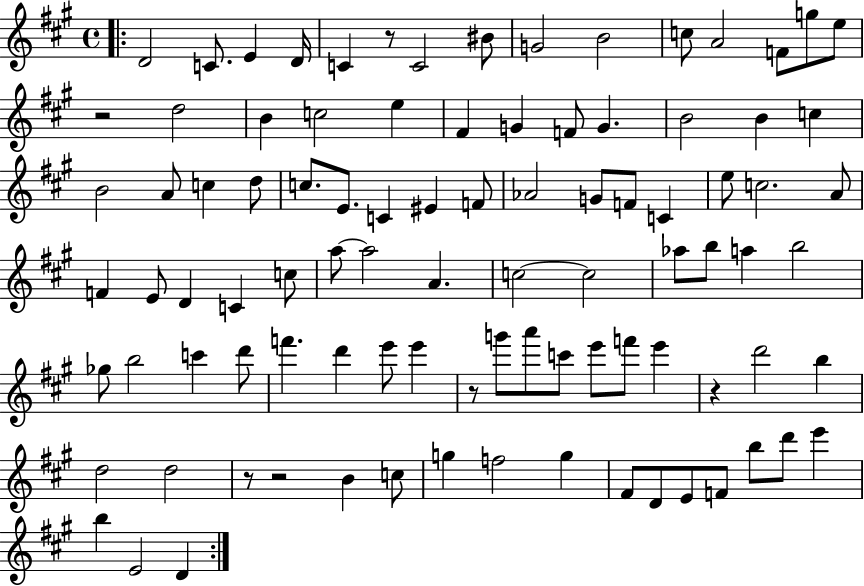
D4/h C4/e. E4/q D4/s C4/q R/e C4/h B#4/e G4/h B4/h C5/e A4/h F4/e G5/e E5/e R/h D5/h B4/q C5/h E5/q F#4/q G4/q F4/e G4/q. B4/h B4/q C5/q B4/h A4/e C5/q D5/e C5/e. E4/e. C4/q E#4/q F4/e Ab4/h G4/e F4/e C4/q E5/e C5/h. A4/e F4/q E4/e D4/q C4/q C5/e A5/e A5/h A4/q. C5/h C5/h Ab5/e B5/e A5/q B5/h Gb5/e B5/h C6/q D6/e F6/q. D6/q E6/e E6/q R/e G6/e A6/e C6/e E6/e F6/e E6/q R/q D6/h B5/q D5/h D5/h R/e R/h B4/q C5/e G5/q F5/h G5/q F#4/e D4/e E4/e F4/e B5/e D6/e E6/q B5/q E4/h D4/q